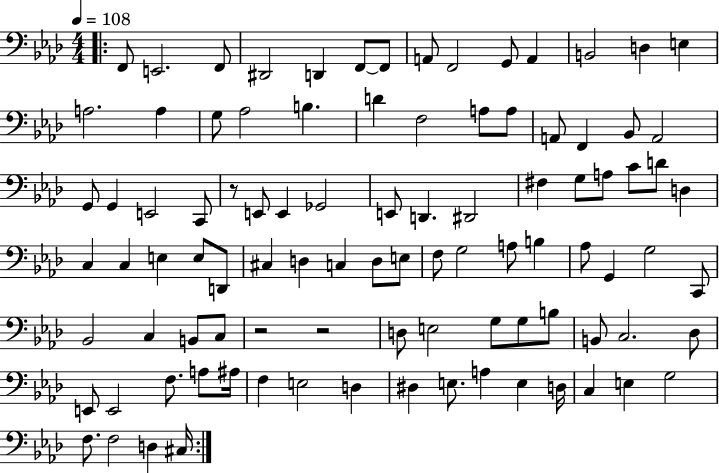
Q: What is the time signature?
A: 4/4